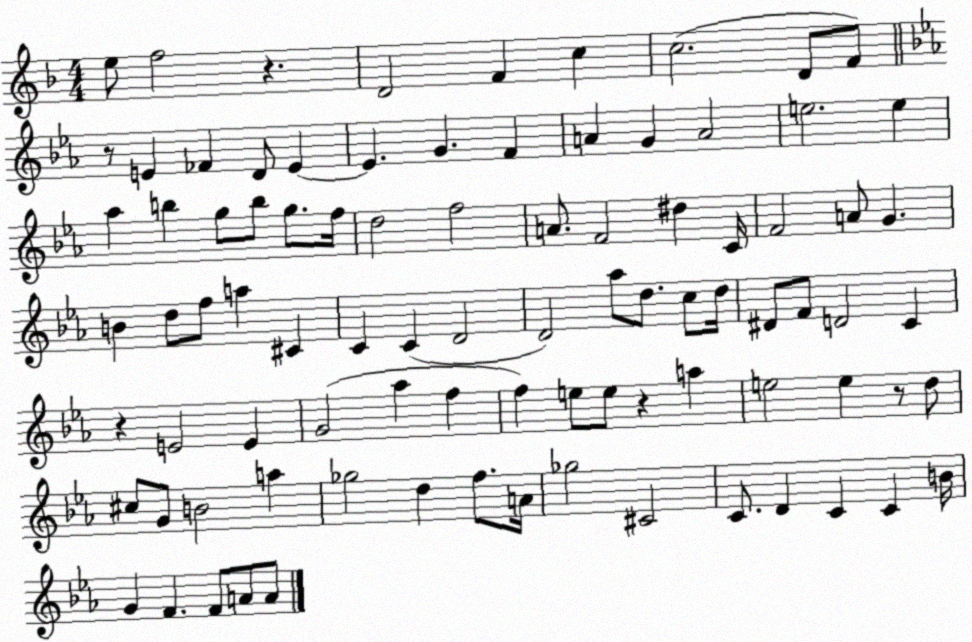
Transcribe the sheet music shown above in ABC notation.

X:1
T:
M:4/4
L:1/8
K:F
e f4 z3 | D4 F2 c2 | (c6 D F) ||
K:Cm
z =E2 _F2 D =E2- | =E3 G3 F2 | =A2 G2 =A4 | =e6 =e2 |
a2 =b2 g =b g3/2 f/2 | d4 f4 | =A3/2 F4 ^d2 C/2 | F4 =A G3 |
=B2 d f =a2 ^C2 | C2 (C2 D4 | D4) a d3/2 c d/2 | ^D F =D4 C2 |
z2 =E4 =E2 | (G4 a2 f2 | f2) =e =e z2 =a2 | =e4 =e2 z d |
^c G =B4 =a2 | _g4 d2 f3/2 =A/2 | _g4 ^C4 | C3/2 D2 C2 C2 =B/2 |
G2 F3 F =A =A |]